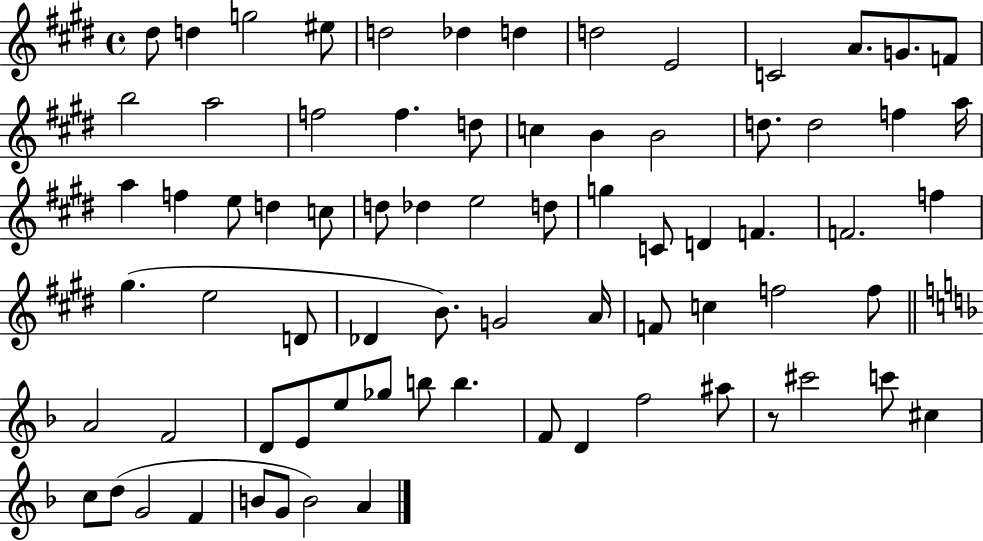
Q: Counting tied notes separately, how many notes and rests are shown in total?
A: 75